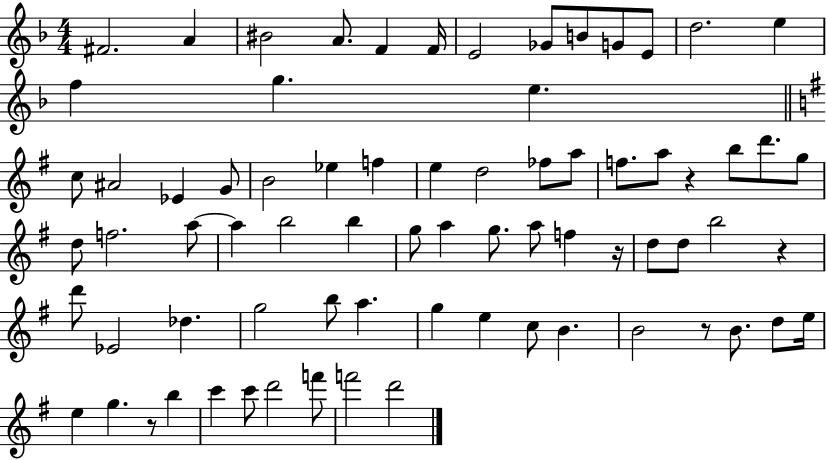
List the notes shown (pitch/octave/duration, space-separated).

F#4/h. A4/q B#4/h A4/e. F4/q F4/s E4/h Gb4/e B4/e G4/e E4/e D5/h. E5/q F5/q G5/q. E5/q. C5/e A#4/h Eb4/q G4/e B4/h Eb5/q F5/q E5/q D5/h Fb5/e A5/e F5/e. A5/e R/q B5/e D6/e. G5/e D5/e F5/h. A5/e A5/q B5/h B5/q G5/e A5/q G5/e. A5/e F5/q R/s D5/e D5/e B5/h R/q D6/e Eb4/h Db5/q. G5/h B5/e A5/q. G5/q E5/q C5/e B4/q. B4/h R/e B4/e. D5/e E5/s E5/q G5/q. R/e B5/q C6/q C6/e D6/h F6/e F6/h D6/h